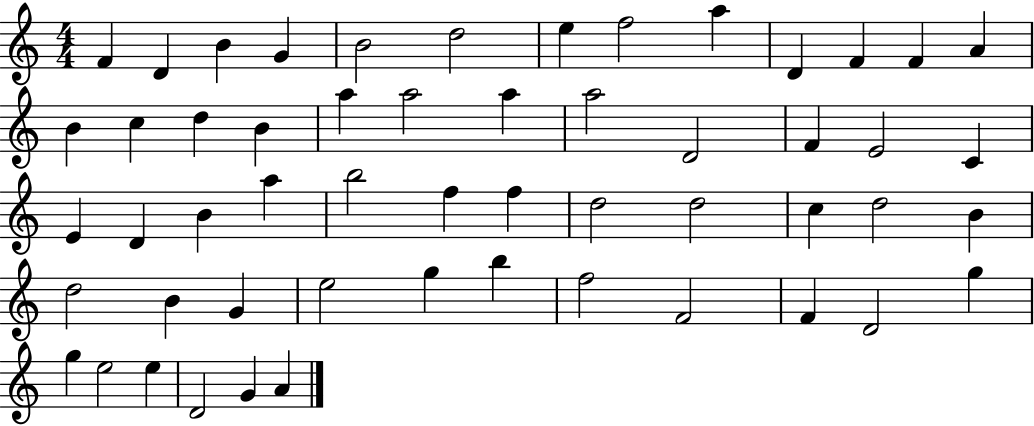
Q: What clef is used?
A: treble